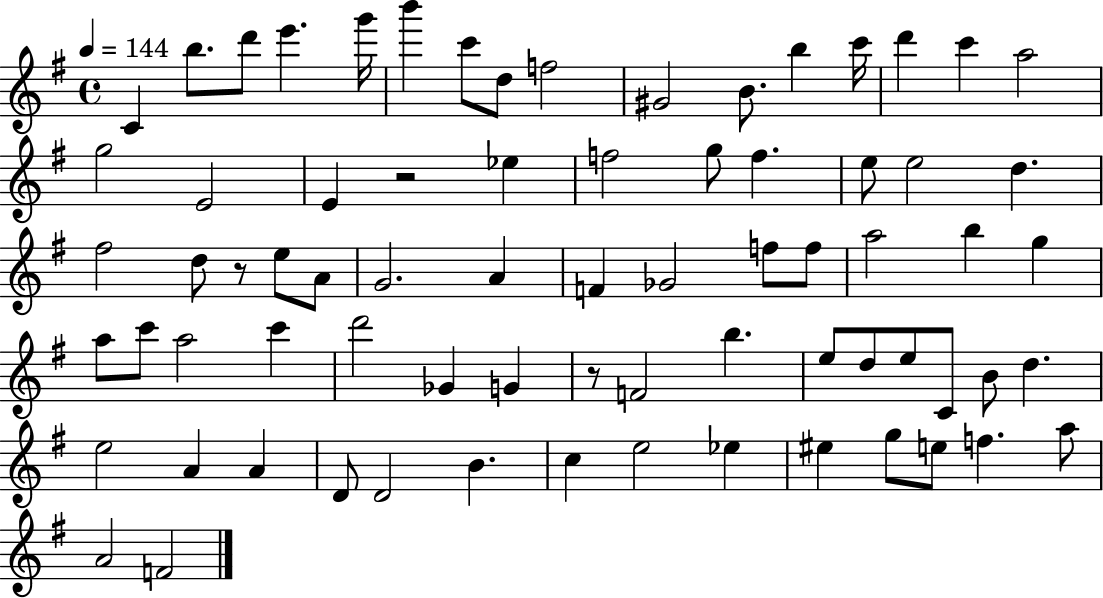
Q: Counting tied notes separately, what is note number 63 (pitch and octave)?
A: Eb5